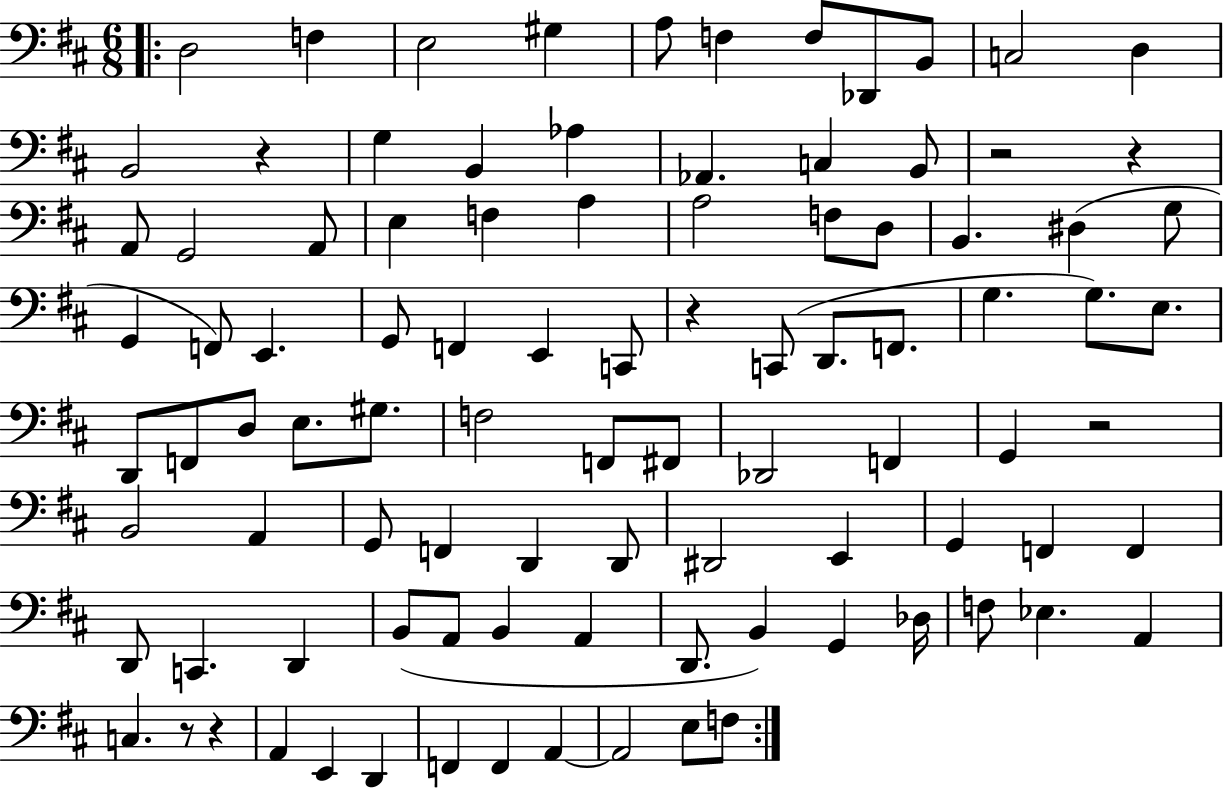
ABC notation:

X:1
T:
M:6/8
L:1/8
K:D clef=bass
|: D,4 =F,2 | E,4 ^G,2 | A, =F,2 =F, _D,, B,, | =C,4 D,2 |
B,,4 z2 | G,2 B,,2 _A,2 | _A,,3 =C,2 B,, | z4 z2 |
A,, G,,4 A,, | E,2 =F,2 A,2 | A,4 =F, D, | B,,3 (^D,2 G, |
G,,2 =F,,) E,,3 | G,, =F,,2 E,,2 =C,, | z2 (=C,, D,,3/2 =F,,3/2 | G,3 G,3/2) E,3/2 |
D,, =F,, D, E,3/2 ^G,3/2 | =F,4 =F,, ^F,, | _D,,4 =F,,2 | G,,2 z4 |
B,,4 A,,2 | G,, =F,,2 D,,2 D,, | ^D,,4 E,,2 | G,,2 =F,,2 =F,,2 |
D,, =C,,3 D,,2 | (B,, A,, B,,2 A,,2 | D,,3/2 B,,2) G,,2 _D,/2 | =F, _E,3 A,,2 |
=C,3 z z2 | A,,2 E,,2 D,,2 | =F,,2 =F,,2 A,,2- | A,,4 E, =F, :|